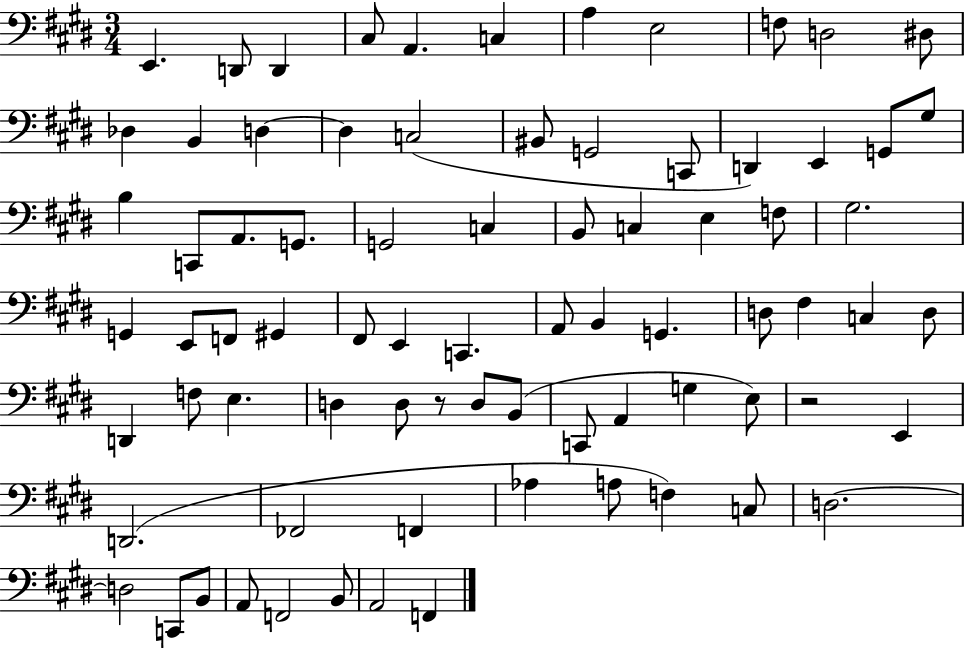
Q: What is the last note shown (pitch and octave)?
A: F2